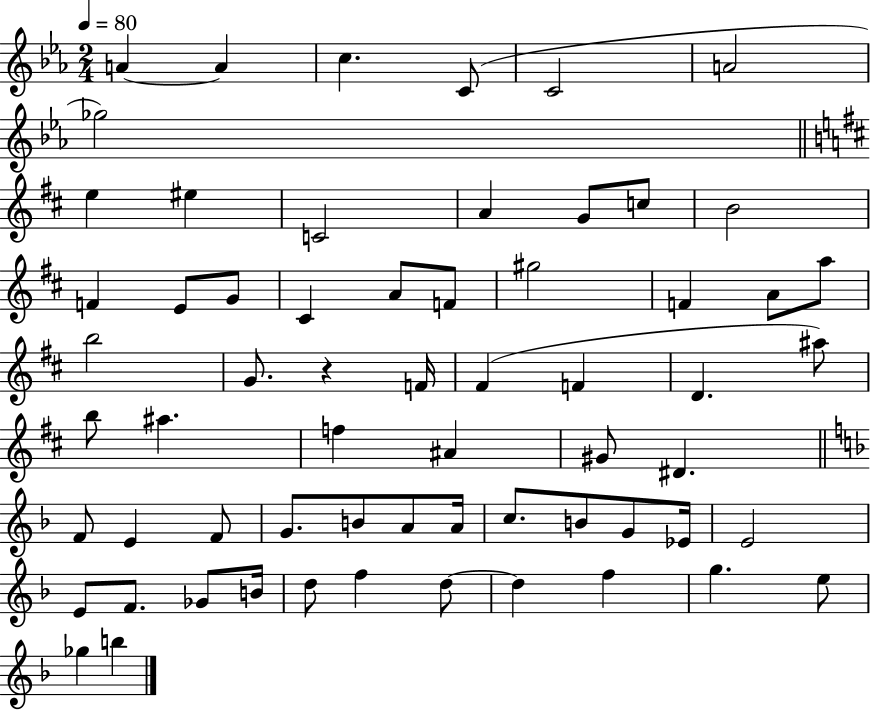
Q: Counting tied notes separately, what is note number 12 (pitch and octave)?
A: G4